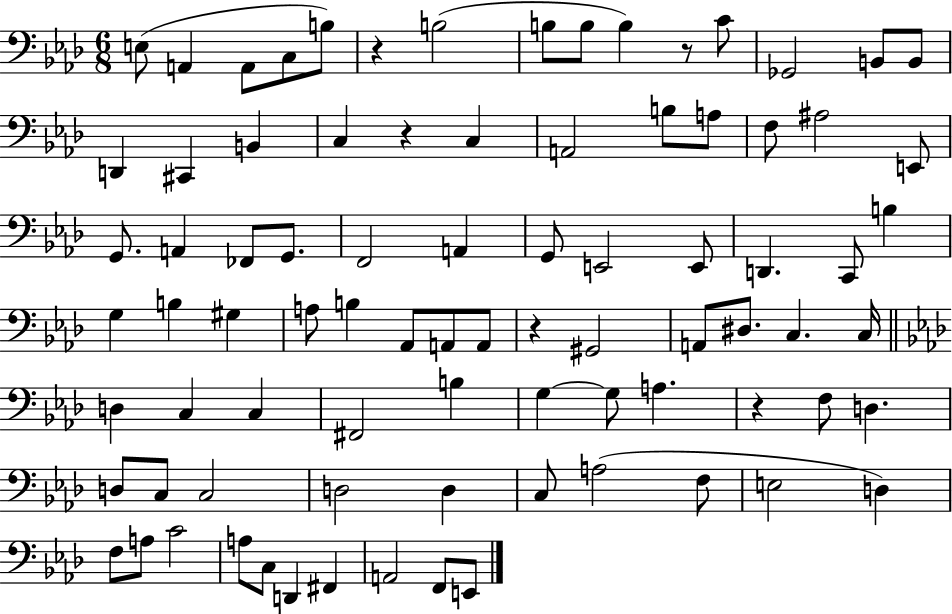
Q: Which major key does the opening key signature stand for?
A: Ab major